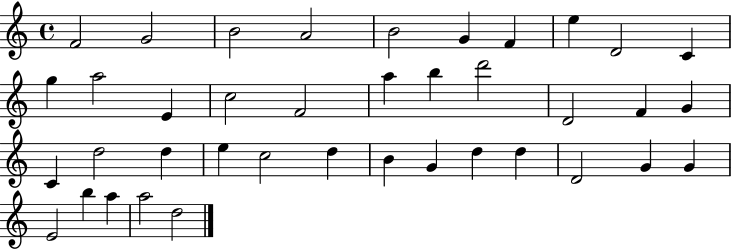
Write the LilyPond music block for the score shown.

{
  \clef treble
  \time 4/4
  \defaultTimeSignature
  \key c \major
  f'2 g'2 | b'2 a'2 | b'2 g'4 f'4 | e''4 d'2 c'4 | \break g''4 a''2 e'4 | c''2 f'2 | a''4 b''4 d'''2 | d'2 f'4 g'4 | \break c'4 d''2 d''4 | e''4 c''2 d''4 | b'4 g'4 d''4 d''4 | d'2 g'4 g'4 | \break e'2 b''4 a''4 | a''2 d''2 | \bar "|."
}